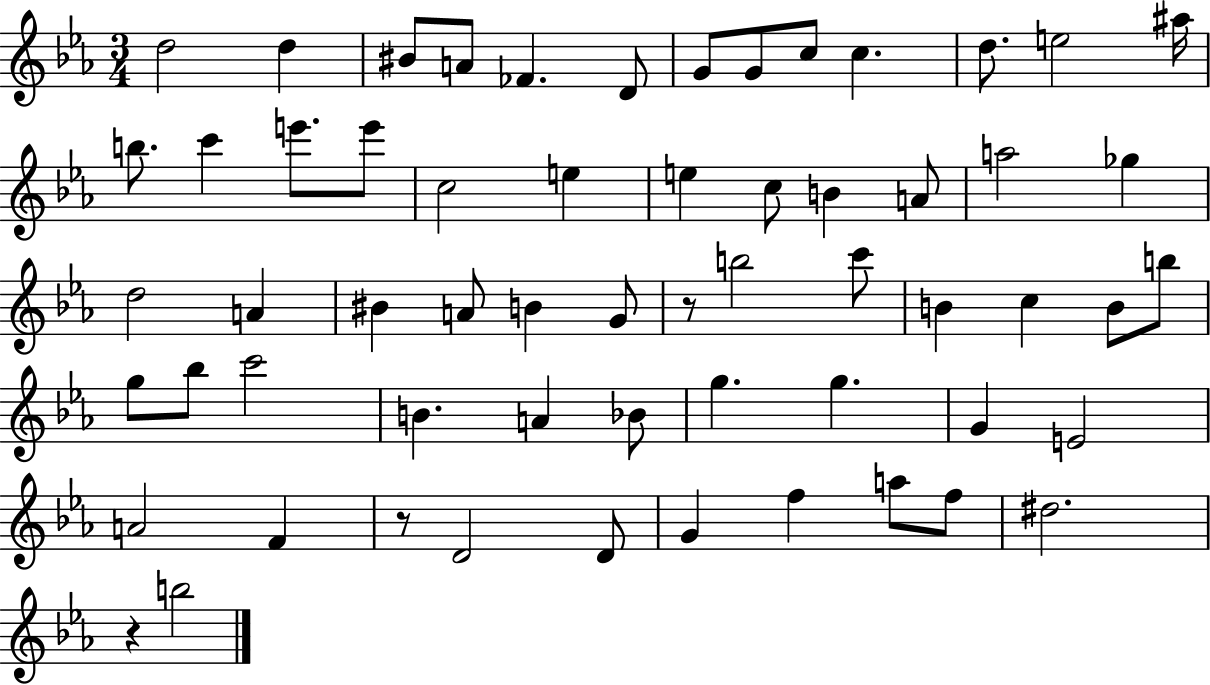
X:1
T:
M:3/4
L:1/8
K:Eb
d4 d2 | ^B =A _F3 D | G G c c3 | d3/2 =e4 ^a/2 |
=b3/2 c'2 =e'3/2 =e' | c4 =e2 | =e2 c =B2 =A | =a4 _g2 |
d4 =A2 | ^B2 =A =B2 G | z =b4 c' | =B2 c2 =B =b |
g b c'4 | =B3 =A2 _B | g3 g3 | G2 =E4 |
=A4 F2 | z D4 D | G2 f2 =a f | ^d6 |
z2 =b4 |]